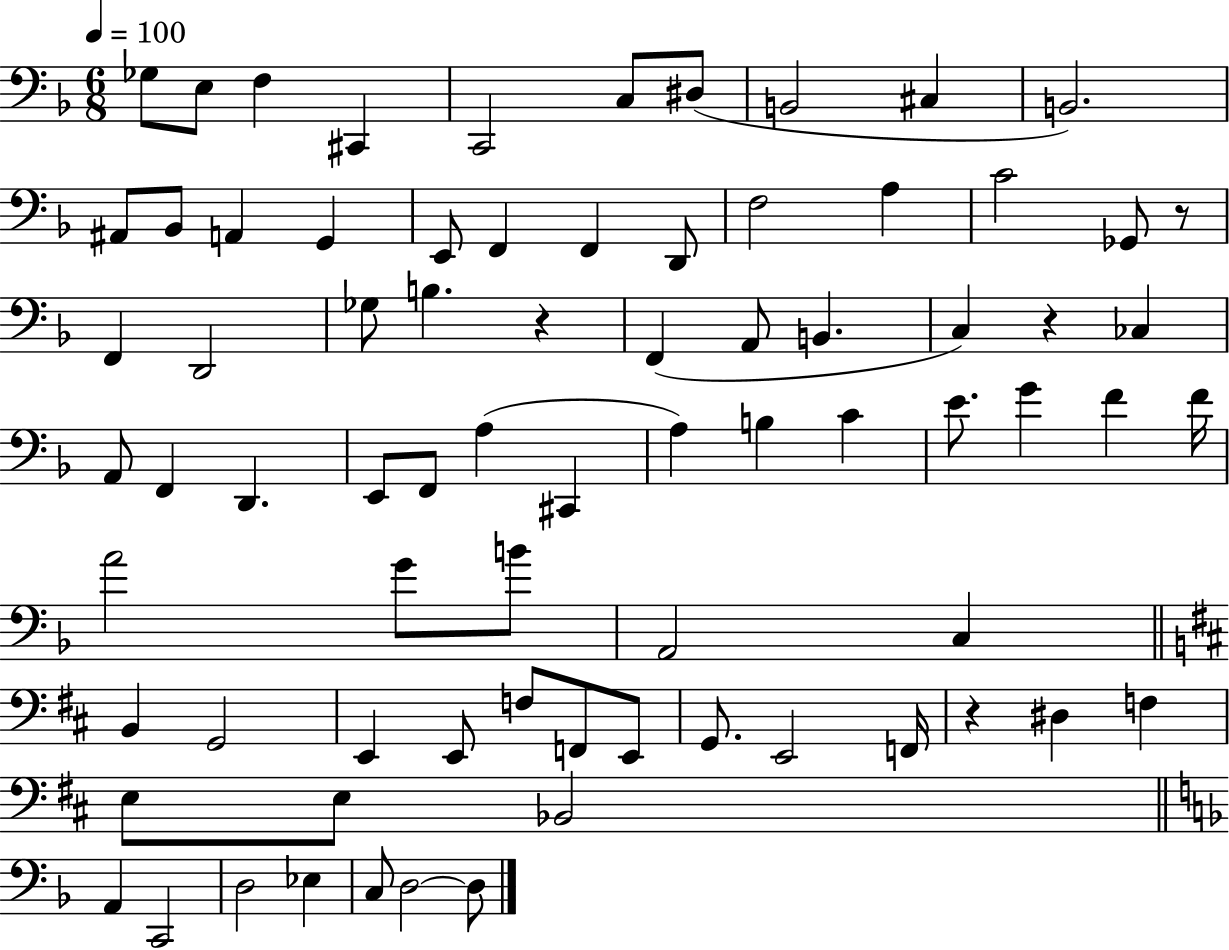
Gb3/e E3/e F3/q C#2/q C2/h C3/e D#3/e B2/h C#3/q B2/h. A#2/e Bb2/e A2/q G2/q E2/e F2/q F2/q D2/e F3/h A3/q C4/h Gb2/e R/e F2/q D2/h Gb3/e B3/q. R/q F2/q A2/e B2/q. C3/q R/q Cb3/q A2/e F2/q D2/q. E2/e F2/e A3/q C#2/q A3/q B3/q C4/q E4/e. G4/q F4/q F4/s A4/h G4/e B4/e A2/h C3/q B2/q G2/h E2/q E2/e F3/e F2/e E2/e G2/e. E2/h F2/s R/q D#3/q F3/q E3/e E3/e Bb2/h A2/q C2/h D3/h Eb3/q C3/e D3/h D3/e